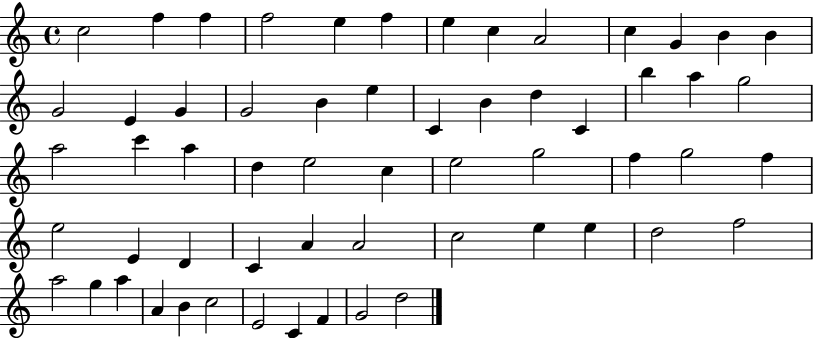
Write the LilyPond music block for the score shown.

{
  \clef treble
  \time 4/4
  \defaultTimeSignature
  \key c \major
  c''2 f''4 f''4 | f''2 e''4 f''4 | e''4 c''4 a'2 | c''4 g'4 b'4 b'4 | \break g'2 e'4 g'4 | g'2 b'4 e''4 | c'4 b'4 d''4 c'4 | b''4 a''4 g''2 | \break a''2 c'''4 a''4 | d''4 e''2 c''4 | e''2 g''2 | f''4 g''2 f''4 | \break e''2 e'4 d'4 | c'4 a'4 a'2 | c''2 e''4 e''4 | d''2 f''2 | \break a''2 g''4 a''4 | a'4 b'4 c''2 | e'2 c'4 f'4 | g'2 d''2 | \break \bar "|."
}